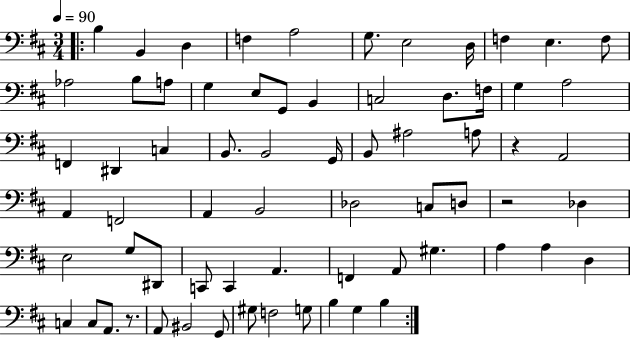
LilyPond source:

{
  \clef bass
  \numericTimeSignature
  \time 3/4
  \key d \major
  \tempo 4 = 90
  \repeat volta 2 { \bar ".|:" b4 b,4 d4 | f4 a2 | g8. e2 d16 | f4 e4. f8 | \break aes2 b8 a8 | g4 e8 g,8 b,4 | c2 d8. f16 | g4 a2 | \break f,4 dis,4 c4 | b,8. b,2 g,16 | b,8 ais2 a8 | r4 a,2 | \break a,4 f,2 | a,4 b,2 | des2 c8 d8 | r2 des4 | \break e2 g8 dis,8 | c,8 c,4 a,4. | f,4 a,8 gis4. | a4 a4 d4 | \break c4 c8 a,8. r8. | a,8 bis,2 g,8 | gis8 f2 g8 | b4 g4 b4 | \break }
}